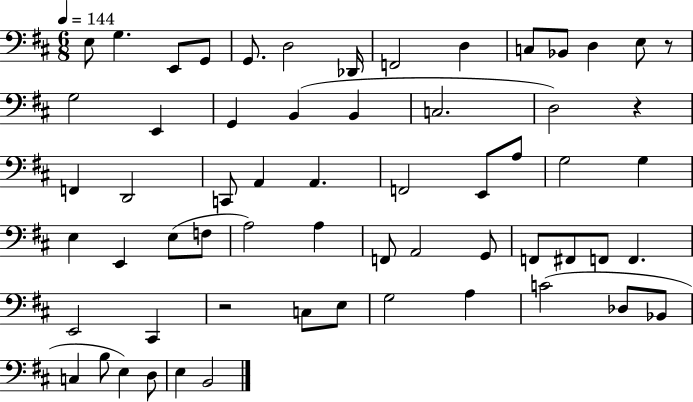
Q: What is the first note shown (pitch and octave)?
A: E3